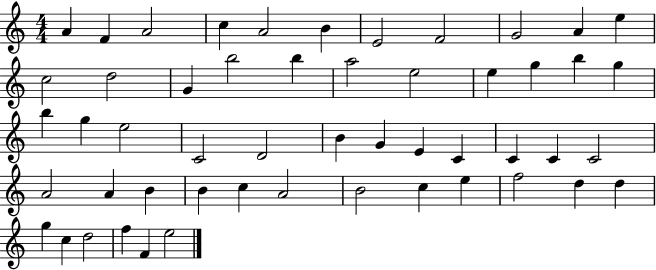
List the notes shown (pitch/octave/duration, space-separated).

A4/q F4/q A4/h C5/q A4/h B4/q E4/h F4/h G4/h A4/q E5/q C5/h D5/h G4/q B5/h B5/q A5/h E5/h E5/q G5/q B5/q G5/q B5/q G5/q E5/h C4/h D4/h B4/q G4/q E4/q C4/q C4/q C4/q C4/h A4/h A4/q B4/q B4/q C5/q A4/h B4/h C5/q E5/q F5/h D5/q D5/q G5/q C5/q D5/h F5/q F4/q E5/h